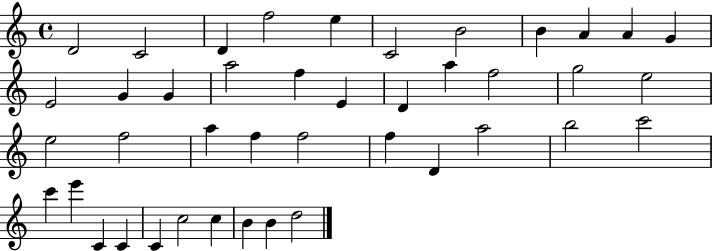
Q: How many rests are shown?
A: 0